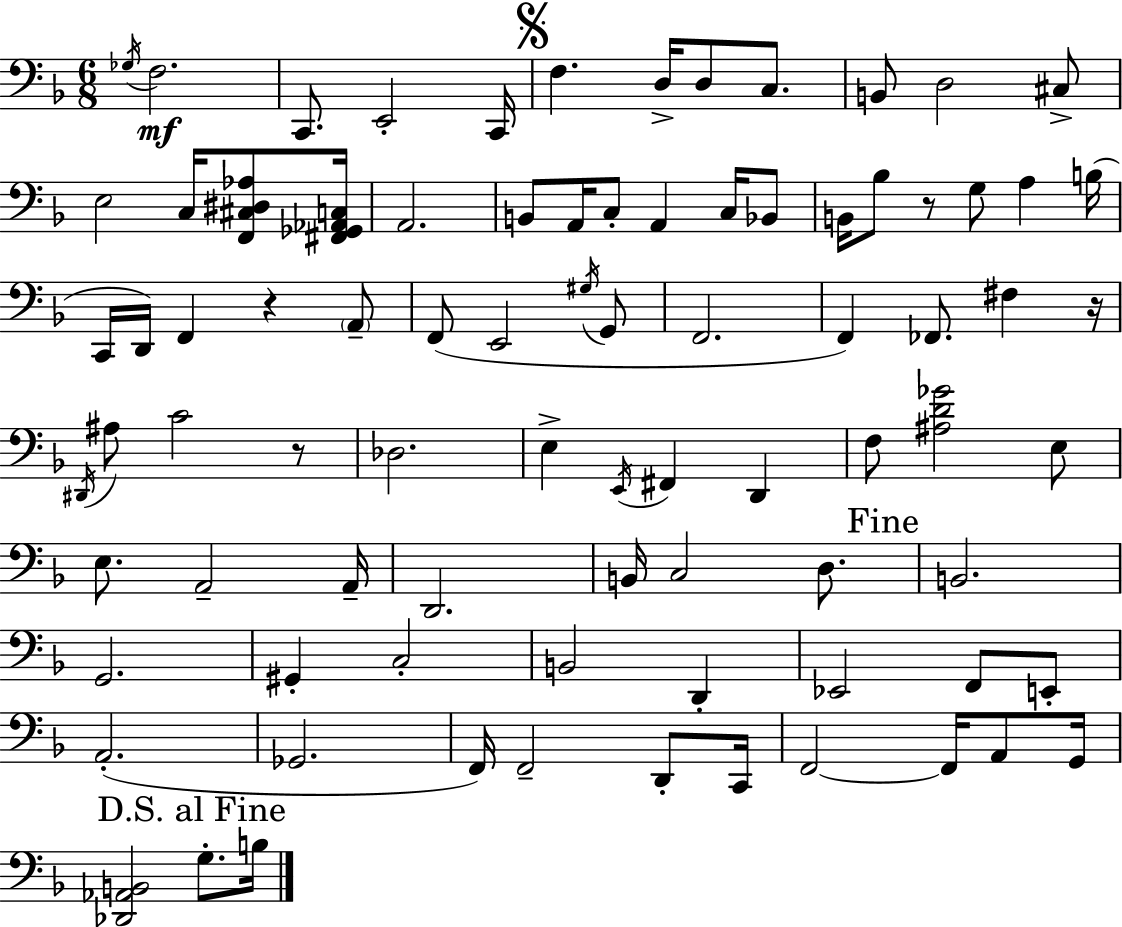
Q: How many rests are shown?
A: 4